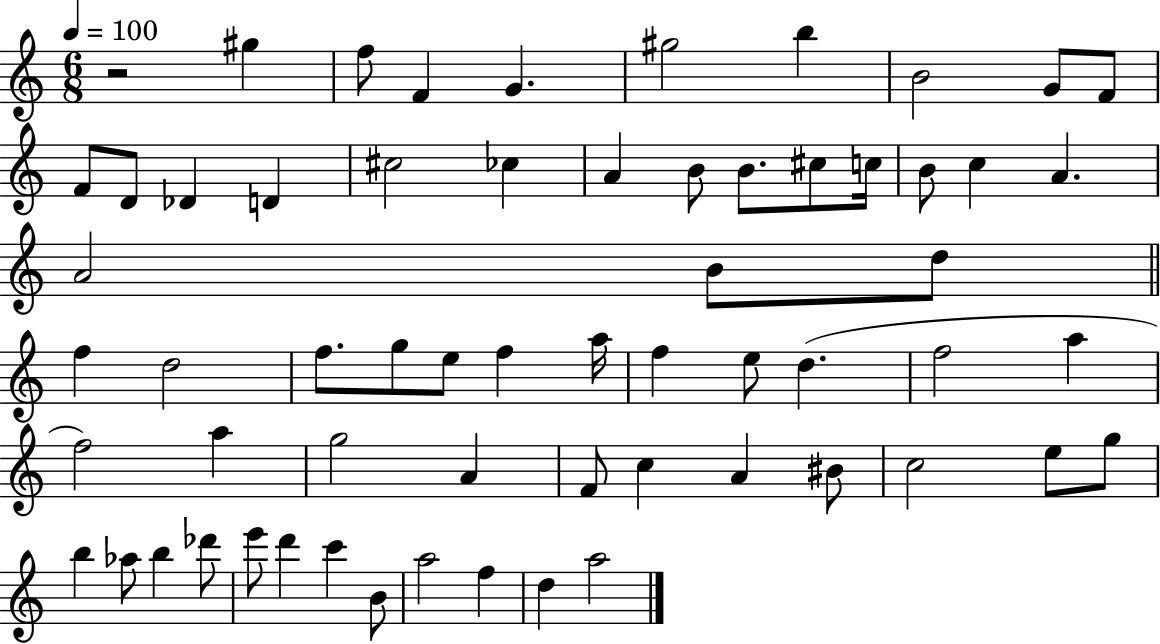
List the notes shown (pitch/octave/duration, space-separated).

R/h G#5/q F5/e F4/q G4/q. G#5/h B5/q B4/h G4/e F4/e F4/e D4/e Db4/q D4/q C#5/h Cb5/q A4/q B4/e B4/e. C#5/e C5/s B4/e C5/q A4/q. A4/h B4/e D5/e F5/q D5/h F5/e. G5/e E5/e F5/q A5/s F5/q E5/e D5/q. F5/h A5/q F5/h A5/q G5/h A4/q F4/e C5/q A4/q B#4/e C5/h E5/e G5/e B5/q Ab5/e B5/q Db6/e E6/e D6/q C6/q B4/e A5/h F5/q D5/q A5/h